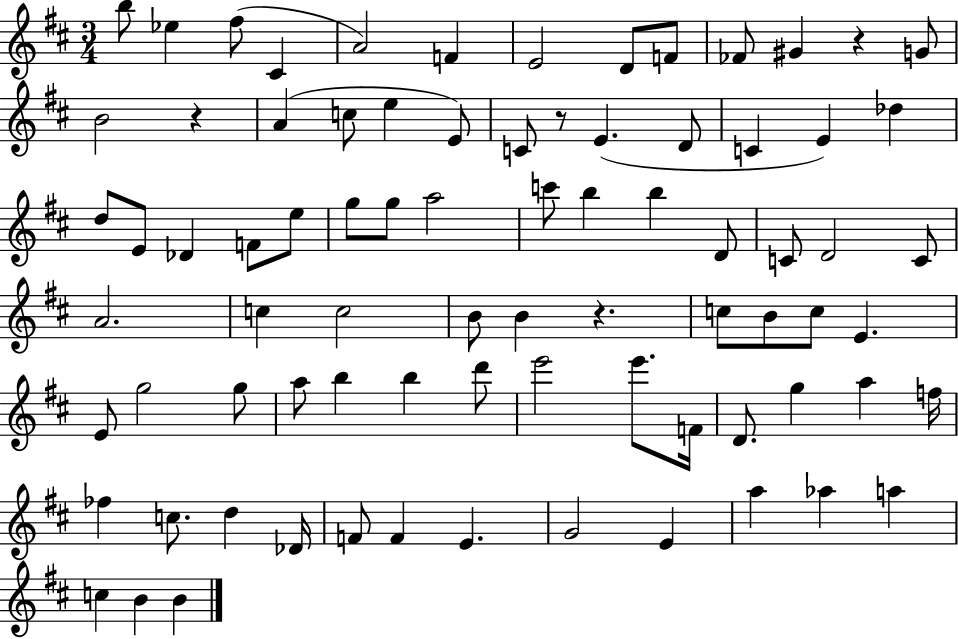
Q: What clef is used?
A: treble